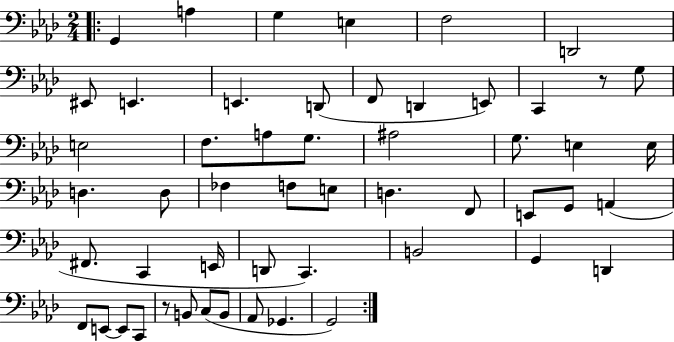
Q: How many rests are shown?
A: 2